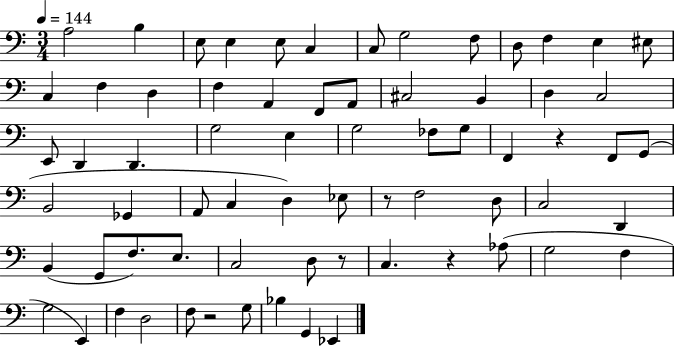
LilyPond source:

{
  \clef bass
  \numericTimeSignature
  \time 3/4
  \key c \major
  \tempo 4 = 144
  a2 b4 | e8 e4 e8 c4 | c8 g2 f8 | d8 f4 e4 eis8 | \break c4 f4 d4 | f4 a,4 f,8 a,8 | cis2 b,4 | d4 c2 | \break e,8 d,4 d,4. | g2 e4 | g2 fes8 g8 | f,4 r4 f,8 g,8( | \break b,2 ges,4 | a,8 c4 d4) ees8 | r8 f2 d8 | c2 d,4 | \break b,4( g,8 f8.) e8. | c2 d8 r8 | c4. r4 aes8( | g2 f4 | \break g2 e,4) | f4 d2 | f8 r2 g8 | bes4 g,4 ees,4 | \break \bar "|."
}